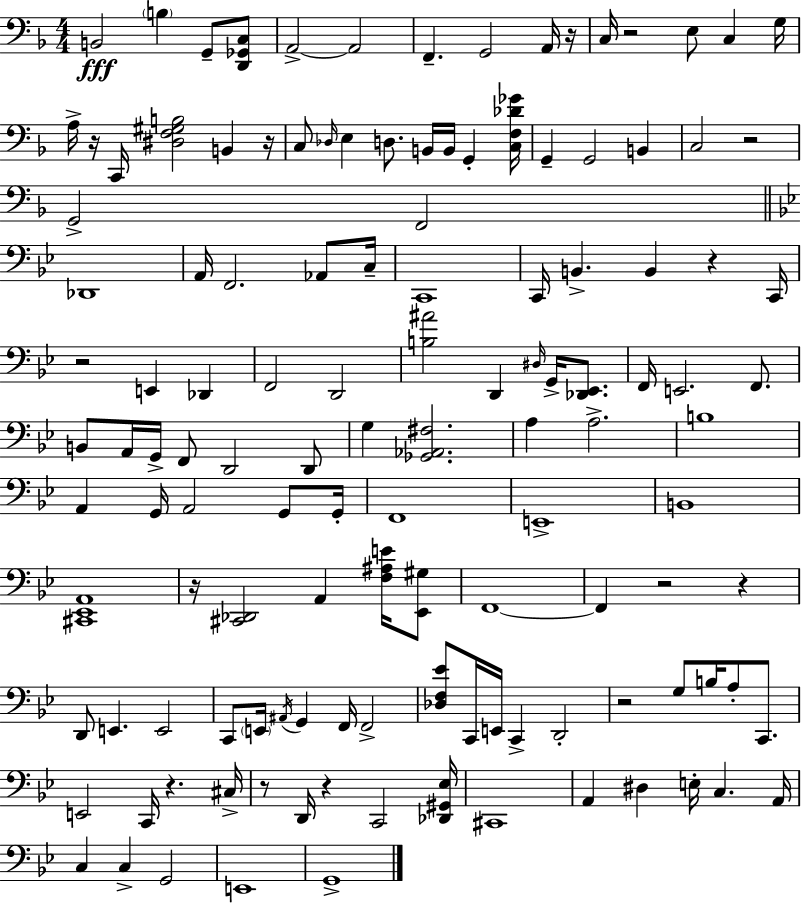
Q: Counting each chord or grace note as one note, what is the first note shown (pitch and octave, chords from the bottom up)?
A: B2